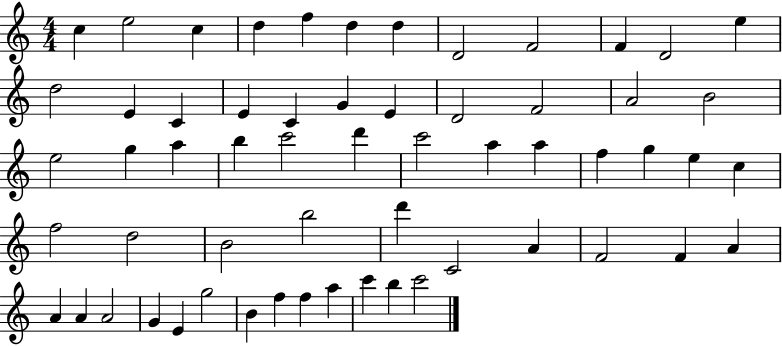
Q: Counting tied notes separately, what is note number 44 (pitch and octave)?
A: F4